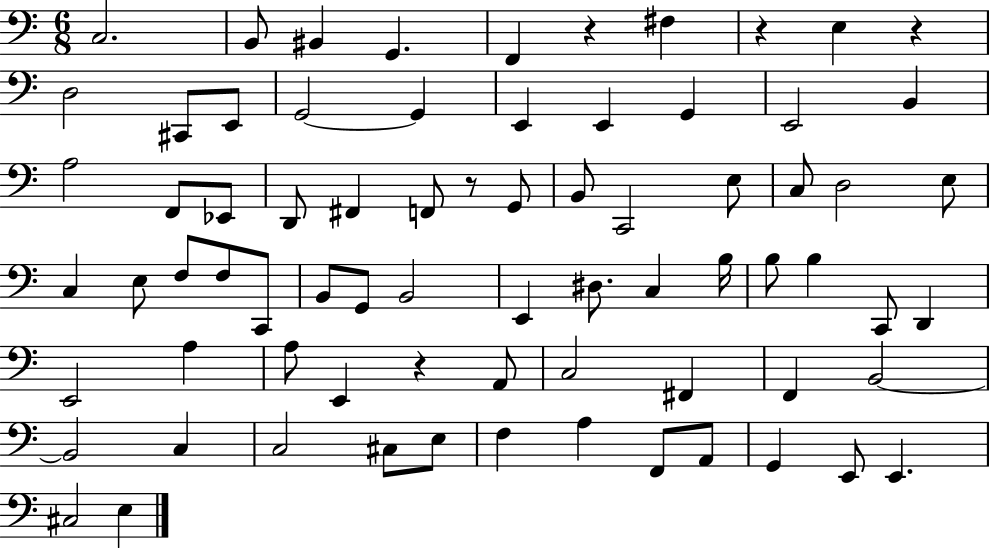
{
  \clef bass
  \numericTimeSignature
  \time 6/8
  \key c \major
  c2. | b,8 bis,4 g,4. | f,4 r4 fis4 | r4 e4 r4 | \break d2 cis,8 e,8 | g,2~ g,4 | e,4 e,4 g,4 | e,2 b,4 | \break a2 f,8 ees,8 | d,8 fis,4 f,8 r8 g,8 | b,8 c,2 e8 | c8 d2 e8 | \break c4 e8 f8 f8 c,8 | b,8 g,8 b,2 | e,4 dis8. c4 b16 | b8 b4 c,8 d,4 | \break e,2 a4 | a8 e,4 r4 a,8 | c2 fis,4 | f,4 b,2~ | \break b,2 c4 | c2 cis8 e8 | f4 a4 f,8 a,8 | g,4 e,8 e,4. | \break cis2 e4 | \bar "|."
}